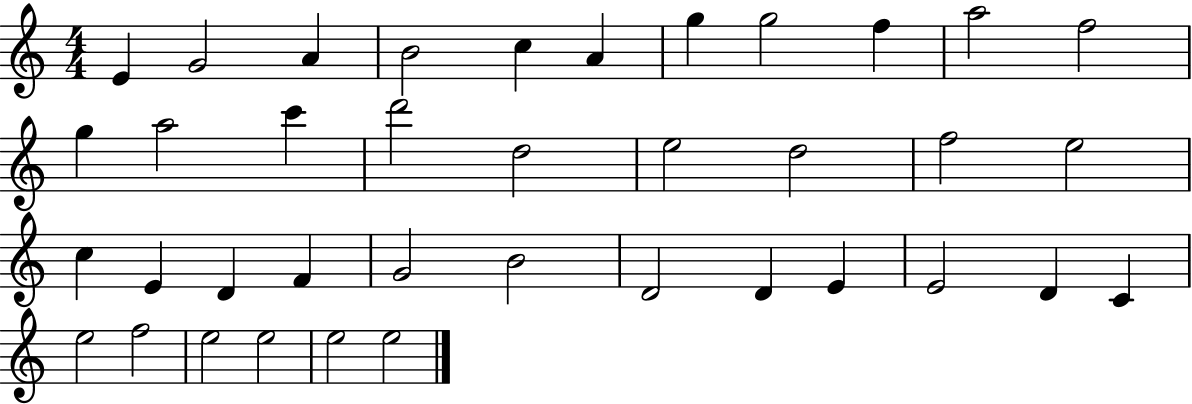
E4/q G4/h A4/q B4/h C5/q A4/q G5/q G5/h F5/q A5/h F5/h G5/q A5/h C6/q D6/h D5/h E5/h D5/h F5/h E5/h C5/q E4/q D4/q F4/q G4/h B4/h D4/h D4/q E4/q E4/h D4/q C4/q E5/h F5/h E5/h E5/h E5/h E5/h